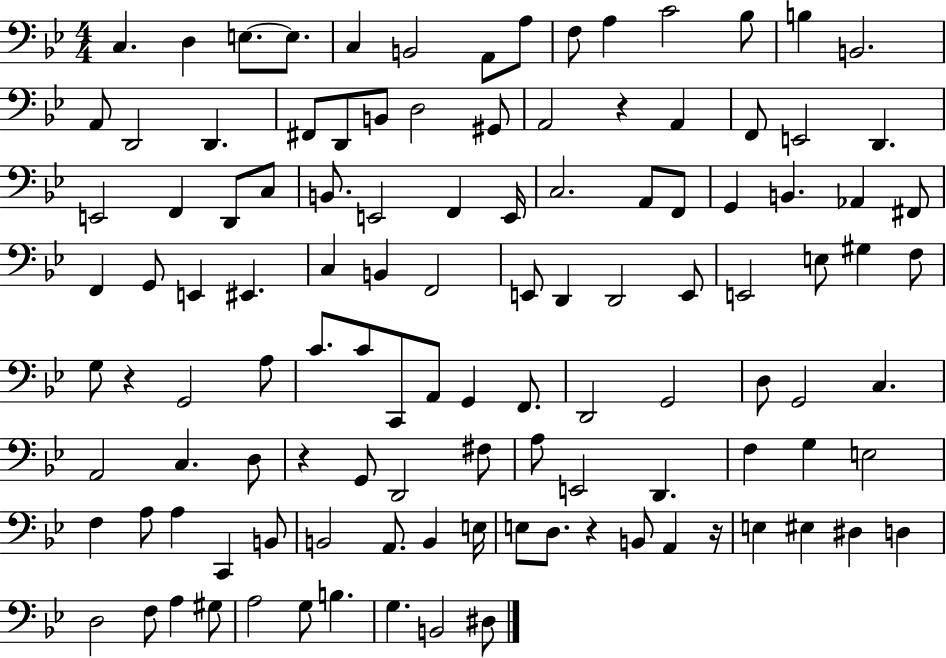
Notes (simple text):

C3/q. D3/q E3/e. E3/e. C3/q B2/h A2/e A3/e F3/e A3/q C4/h Bb3/e B3/q B2/h. A2/e D2/h D2/q. F#2/e D2/e B2/e D3/h G#2/e A2/h R/q A2/q F2/e E2/h D2/q. E2/h F2/q D2/e C3/e B2/e. E2/h F2/q E2/s C3/h. A2/e F2/e G2/q B2/q. Ab2/q F#2/e F2/q G2/e E2/q E#2/q. C3/q B2/q F2/h E2/e D2/q D2/h E2/e E2/h E3/e G#3/q F3/e G3/e R/q G2/h A3/e C4/e. C4/e C2/e A2/e G2/q F2/e. D2/h G2/h D3/e G2/h C3/q. A2/h C3/q. D3/e R/q G2/e D2/h F#3/e A3/e E2/h D2/q. F3/q G3/q E3/h F3/q A3/e A3/q C2/q B2/e B2/h A2/e. B2/q E3/s E3/e D3/e. R/q B2/e A2/q R/s E3/q E#3/q D#3/q D3/q D3/h F3/e A3/q G#3/e A3/h G3/e B3/q. G3/q. B2/h D#3/e